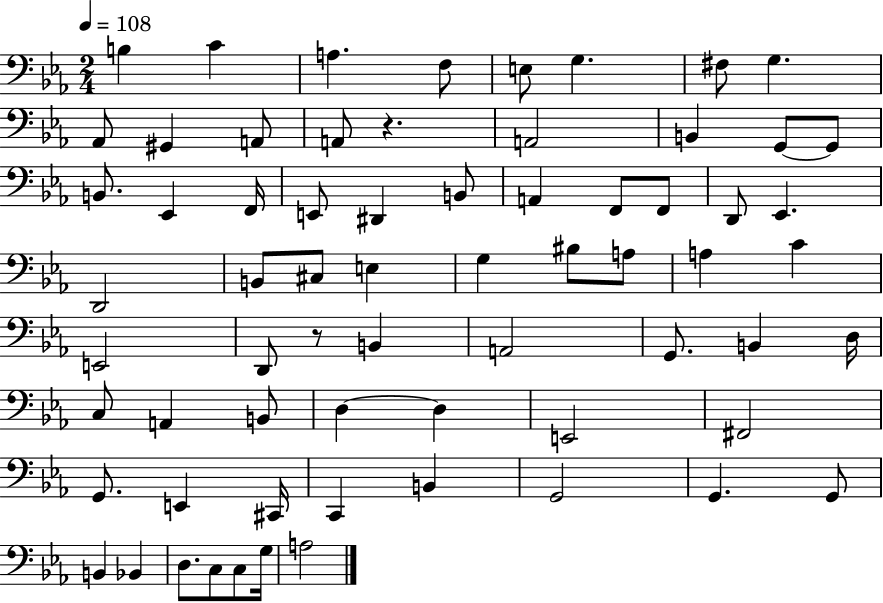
{
  \clef bass
  \numericTimeSignature
  \time 2/4
  \key ees \major
  \tempo 4 = 108
  b4 c'4 | a4. f8 | e8 g4. | fis8 g4. | \break aes,8 gis,4 a,8 | a,8 r4. | a,2 | b,4 g,8~ g,8 | \break b,8. ees,4 f,16 | e,8 dis,4 b,8 | a,4 f,8 f,8 | d,8 ees,4. | \break d,2 | b,8 cis8 e4 | g4 bis8 a8 | a4 c'4 | \break e,2 | d,8 r8 b,4 | a,2 | g,8. b,4 d16 | \break c8 a,4 b,8 | d4~ d4 | e,2 | fis,2 | \break g,8. e,4 cis,16 | c,4 b,4 | g,2 | g,4. g,8 | \break b,4 bes,4 | d8. c8 c8 g16 | a2 | \bar "|."
}